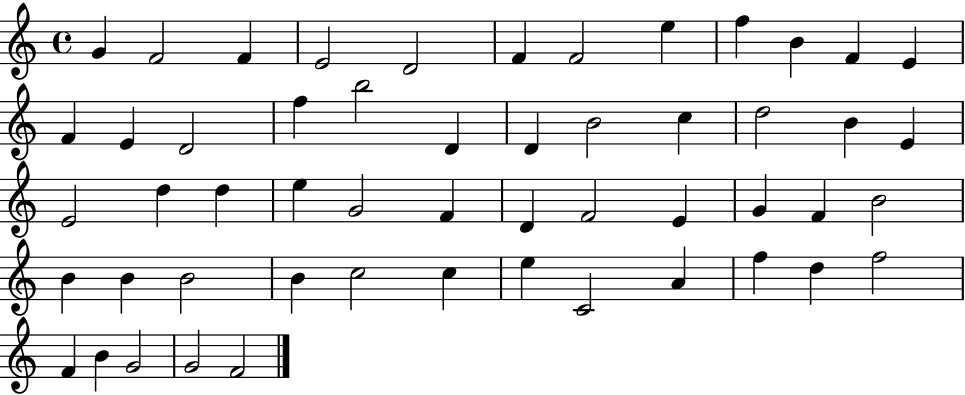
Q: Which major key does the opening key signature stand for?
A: C major